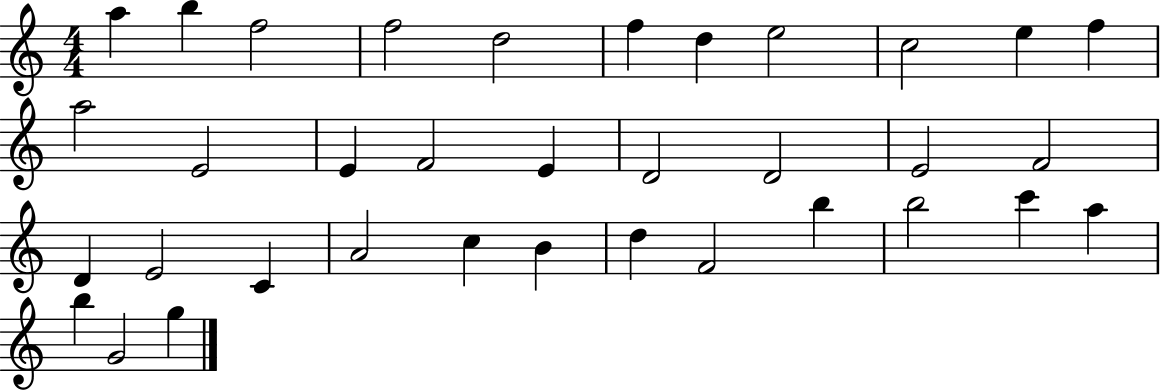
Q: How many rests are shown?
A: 0